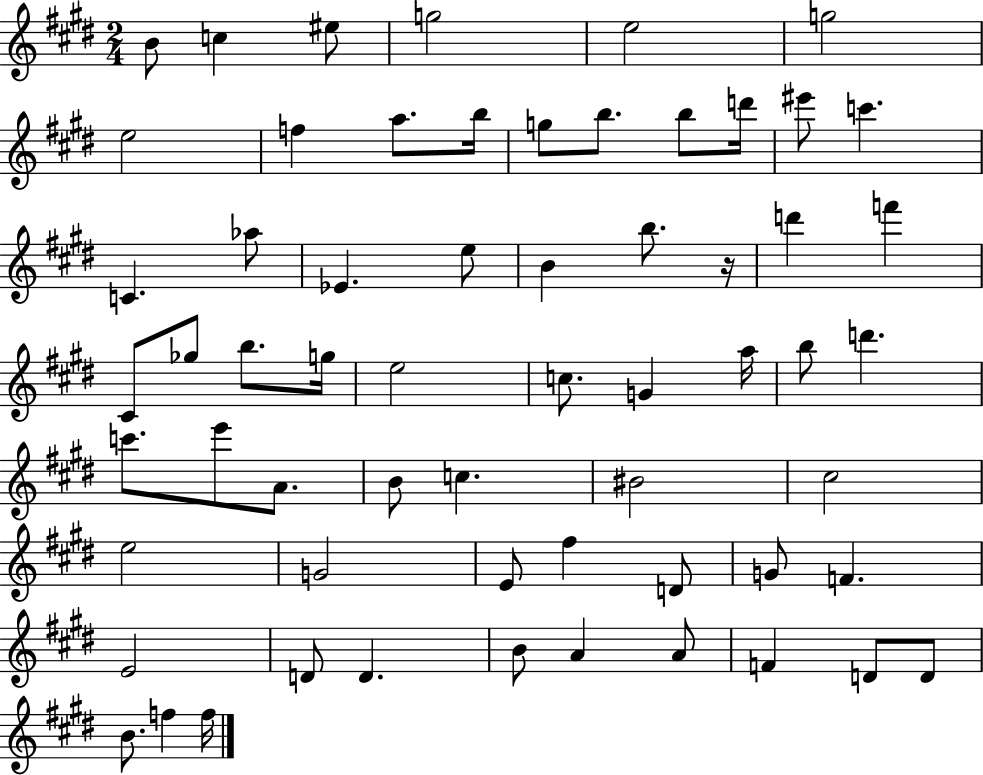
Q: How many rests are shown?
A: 1